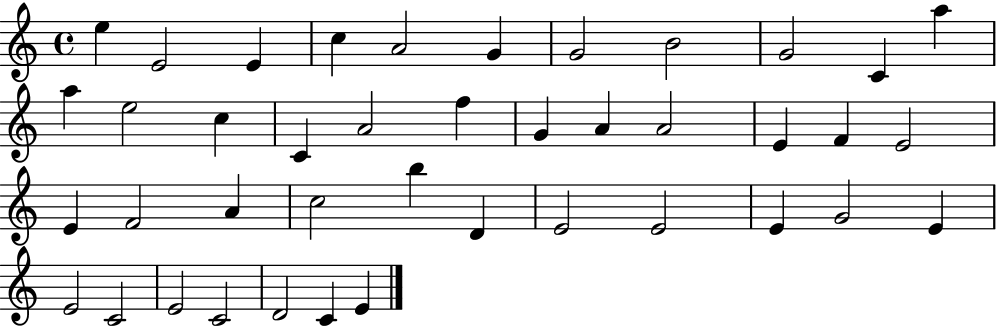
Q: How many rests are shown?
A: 0